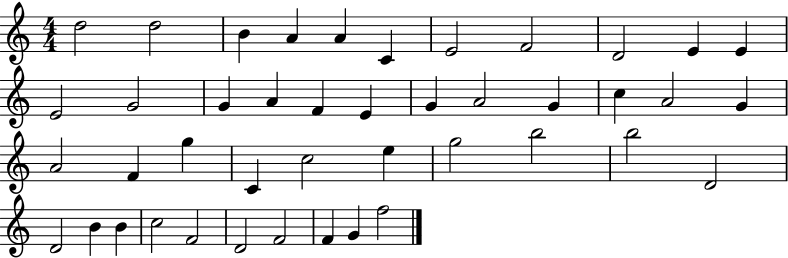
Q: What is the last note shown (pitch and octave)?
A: F5